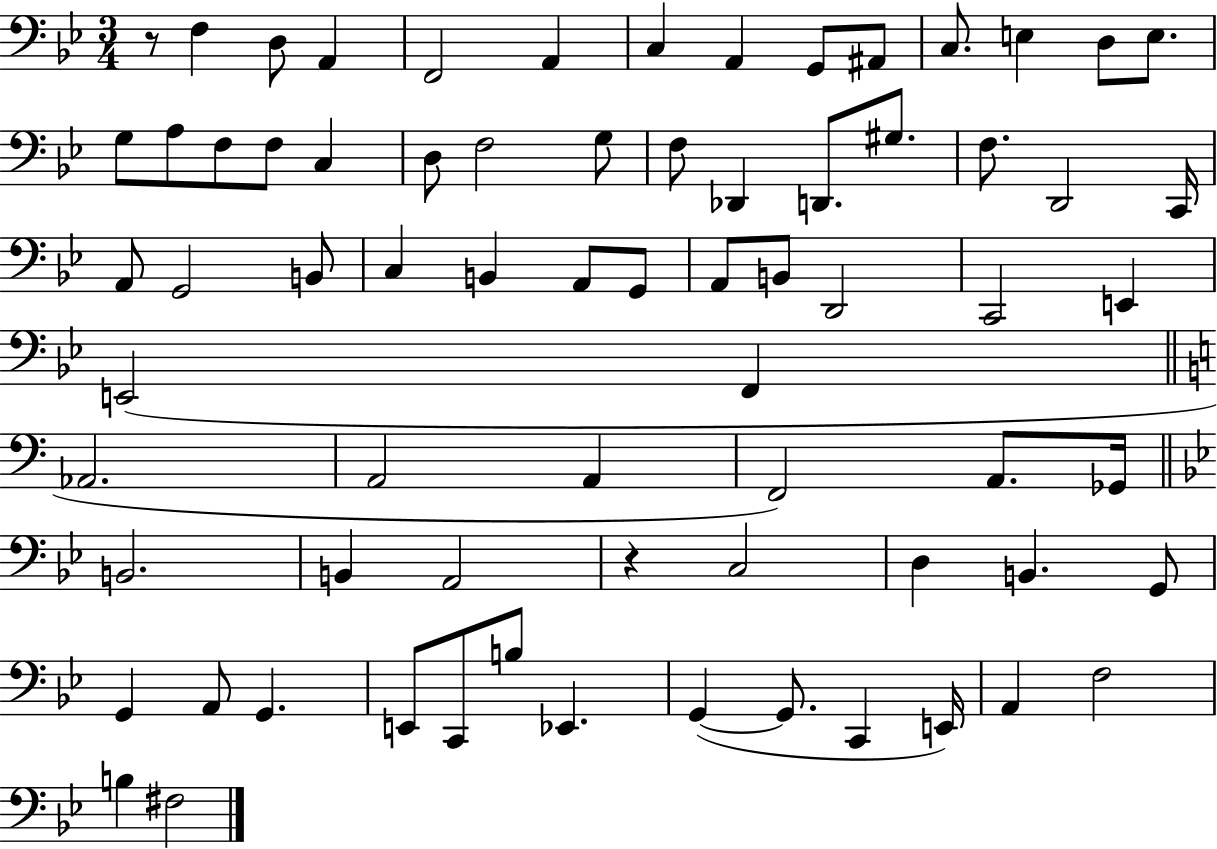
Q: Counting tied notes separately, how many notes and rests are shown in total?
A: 72